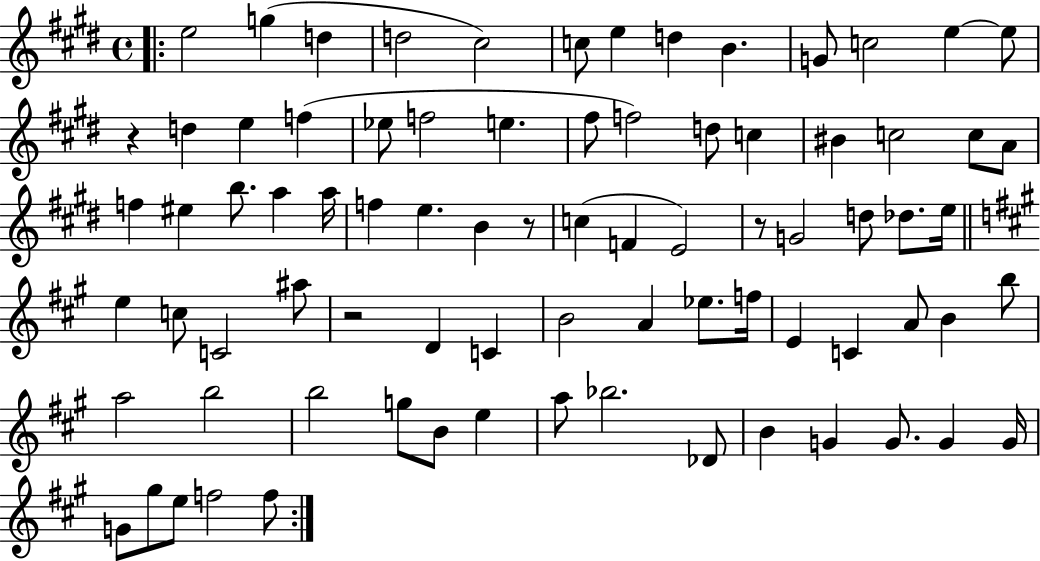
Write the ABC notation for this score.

X:1
T:
M:C
L:1/8
K:E
|: e4 (=g2 =d2 | =d4 c4) | =c e2 =d2 B3 | =G =c4 e2- e |
z2 =d2 e2 (=f2 | _e =f4 =e3 | f =f4) =d =c2 | ^B2 =c4 =c A |
=f2 ^e2 b3/2 a2 a/2 | =f2 e3 B2 z | (=c2 =F2 E4) | z =G4 =d _d3/2 e/2 ||
K:A
e2 =c =C4 ^a | z4 D2 =C2 | B4 A2 _e3/2 =f/2 | E2 =C2 A B2 b |
a4 b4 | b4 =g B e2 | a _b6 _D | B2 =G2 =G3/2 =G2 =G/2 |
=G ^g e =f4 =f :|